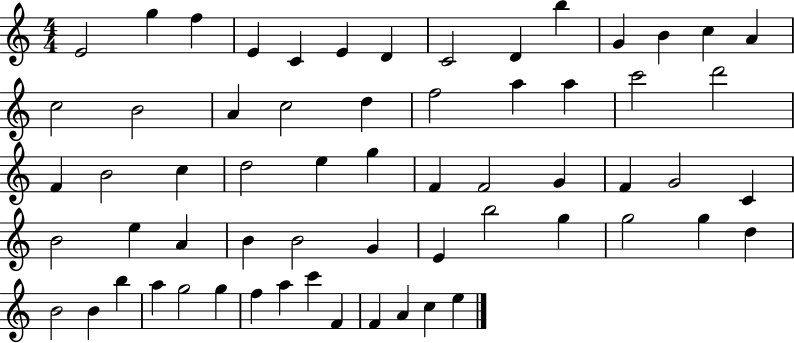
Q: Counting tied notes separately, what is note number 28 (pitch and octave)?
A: D5